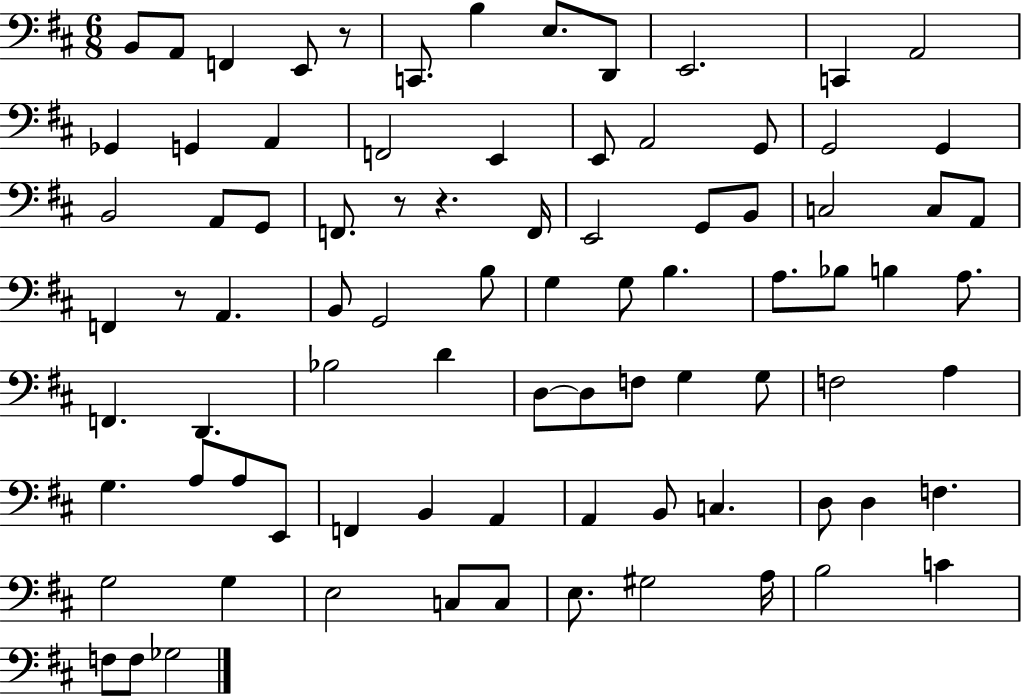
B2/e A2/e F2/q E2/e R/e C2/e. B3/q E3/e. D2/e E2/h. C2/q A2/h Gb2/q G2/q A2/q F2/h E2/q E2/e A2/h G2/e G2/h G2/q B2/h A2/e G2/e F2/e. R/e R/q. F2/s E2/h G2/e B2/e C3/h C3/e A2/e F2/q R/e A2/q. B2/e G2/h B3/e G3/q G3/e B3/q. A3/e. Bb3/e B3/q A3/e. F2/q. D2/q. Bb3/h D4/q D3/e D3/e F3/e G3/q G3/e F3/h A3/q G3/q. A3/e A3/e E2/e F2/q B2/q A2/q A2/q B2/e C3/q. D3/e D3/q F3/q. G3/h G3/q E3/h C3/e C3/e E3/e. G#3/h A3/s B3/h C4/q F3/e F3/e Gb3/h